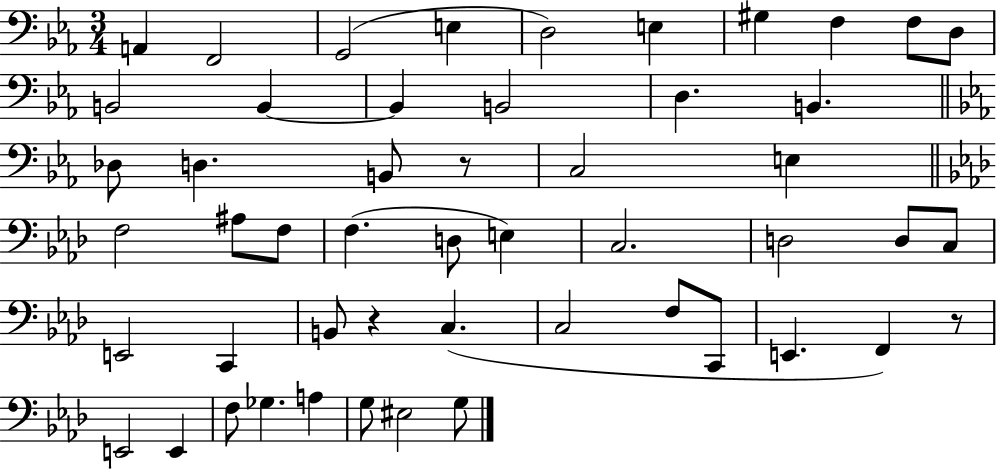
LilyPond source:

{
  \clef bass
  \numericTimeSignature
  \time 3/4
  \key ees \major
  a,4 f,2 | g,2( e4 | d2) e4 | gis4 f4 f8 d8 | \break b,2 b,4~ | b,4 b,2 | d4. b,4. | \bar "||" \break \key c \minor des8 d4. b,8 r8 | c2 e4 | \bar "||" \break \key aes \major f2 ais8 f8 | f4.( d8 e4) | c2. | d2 d8 c8 | \break e,2 c,4 | b,8 r4 c4.( | c2 f8 c,8 | e,4. f,4) r8 | \break e,2 e,4 | f8 ges4. a4 | g8 eis2 g8 | \bar "|."
}